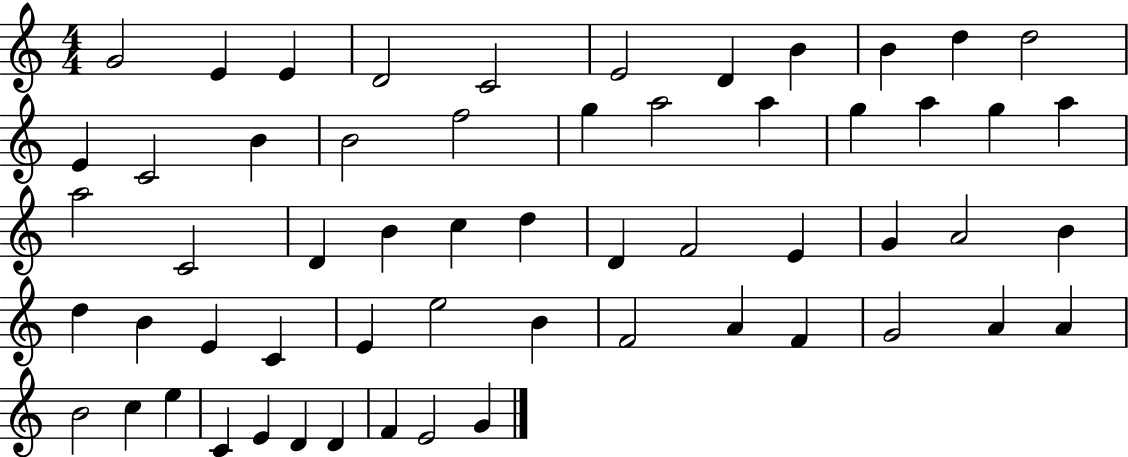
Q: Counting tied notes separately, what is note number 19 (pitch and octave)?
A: A5